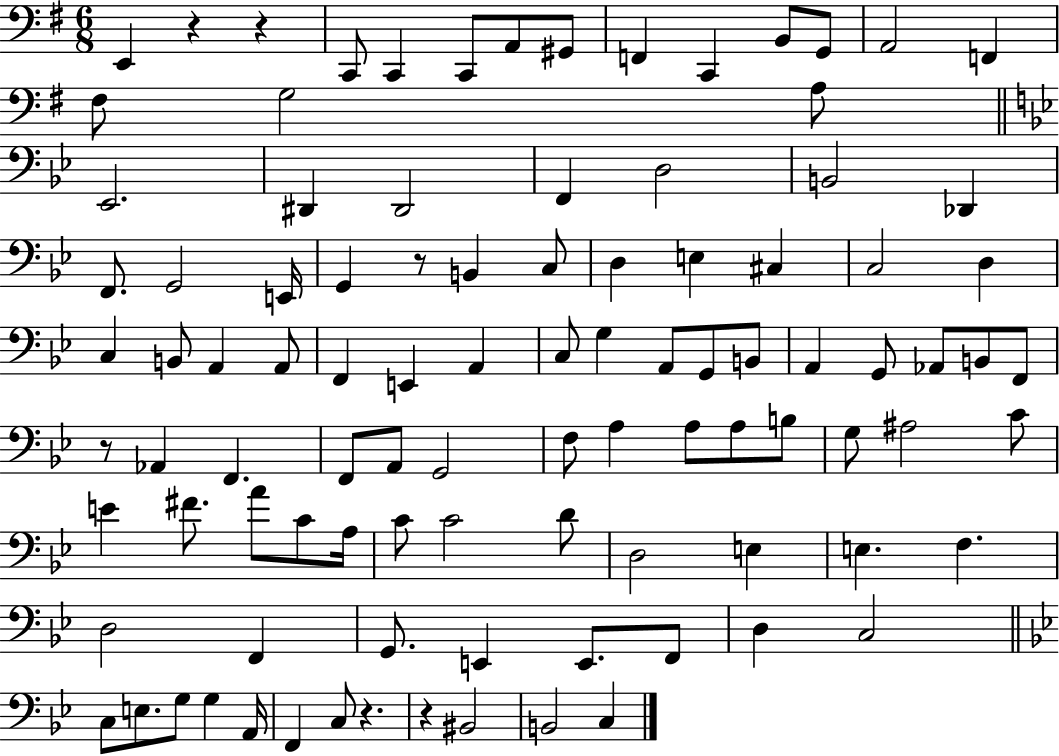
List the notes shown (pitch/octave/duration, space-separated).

E2/q R/q R/q C2/e C2/q C2/e A2/e G#2/e F2/q C2/q B2/e G2/e A2/h F2/q F#3/e G3/h A3/e Eb2/h. D#2/q D#2/h F2/q D3/h B2/h Db2/q F2/e. G2/h E2/s G2/q R/e B2/q C3/e D3/q E3/q C#3/q C3/h D3/q C3/q B2/e A2/q A2/e F2/q E2/q A2/q C3/e G3/q A2/e G2/e B2/e A2/q G2/e Ab2/e B2/e F2/e R/e Ab2/q F2/q. F2/e A2/e G2/h F3/e A3/q A3/e A3/e B3/e G3/e A#3/h C4/e E4/q F#4/e. A4/e C4/e A3/s C4/e C4/h D4/e D3/h E3/q E3/q. F3/q. D3/h F2/q G2/e. E2/q E2/e. F2/e D3/q C3/h C3/e E3/e. G3/e G3/q A2/s F2/q C3/e R/q. R/q B#2/h B2/h C3/q